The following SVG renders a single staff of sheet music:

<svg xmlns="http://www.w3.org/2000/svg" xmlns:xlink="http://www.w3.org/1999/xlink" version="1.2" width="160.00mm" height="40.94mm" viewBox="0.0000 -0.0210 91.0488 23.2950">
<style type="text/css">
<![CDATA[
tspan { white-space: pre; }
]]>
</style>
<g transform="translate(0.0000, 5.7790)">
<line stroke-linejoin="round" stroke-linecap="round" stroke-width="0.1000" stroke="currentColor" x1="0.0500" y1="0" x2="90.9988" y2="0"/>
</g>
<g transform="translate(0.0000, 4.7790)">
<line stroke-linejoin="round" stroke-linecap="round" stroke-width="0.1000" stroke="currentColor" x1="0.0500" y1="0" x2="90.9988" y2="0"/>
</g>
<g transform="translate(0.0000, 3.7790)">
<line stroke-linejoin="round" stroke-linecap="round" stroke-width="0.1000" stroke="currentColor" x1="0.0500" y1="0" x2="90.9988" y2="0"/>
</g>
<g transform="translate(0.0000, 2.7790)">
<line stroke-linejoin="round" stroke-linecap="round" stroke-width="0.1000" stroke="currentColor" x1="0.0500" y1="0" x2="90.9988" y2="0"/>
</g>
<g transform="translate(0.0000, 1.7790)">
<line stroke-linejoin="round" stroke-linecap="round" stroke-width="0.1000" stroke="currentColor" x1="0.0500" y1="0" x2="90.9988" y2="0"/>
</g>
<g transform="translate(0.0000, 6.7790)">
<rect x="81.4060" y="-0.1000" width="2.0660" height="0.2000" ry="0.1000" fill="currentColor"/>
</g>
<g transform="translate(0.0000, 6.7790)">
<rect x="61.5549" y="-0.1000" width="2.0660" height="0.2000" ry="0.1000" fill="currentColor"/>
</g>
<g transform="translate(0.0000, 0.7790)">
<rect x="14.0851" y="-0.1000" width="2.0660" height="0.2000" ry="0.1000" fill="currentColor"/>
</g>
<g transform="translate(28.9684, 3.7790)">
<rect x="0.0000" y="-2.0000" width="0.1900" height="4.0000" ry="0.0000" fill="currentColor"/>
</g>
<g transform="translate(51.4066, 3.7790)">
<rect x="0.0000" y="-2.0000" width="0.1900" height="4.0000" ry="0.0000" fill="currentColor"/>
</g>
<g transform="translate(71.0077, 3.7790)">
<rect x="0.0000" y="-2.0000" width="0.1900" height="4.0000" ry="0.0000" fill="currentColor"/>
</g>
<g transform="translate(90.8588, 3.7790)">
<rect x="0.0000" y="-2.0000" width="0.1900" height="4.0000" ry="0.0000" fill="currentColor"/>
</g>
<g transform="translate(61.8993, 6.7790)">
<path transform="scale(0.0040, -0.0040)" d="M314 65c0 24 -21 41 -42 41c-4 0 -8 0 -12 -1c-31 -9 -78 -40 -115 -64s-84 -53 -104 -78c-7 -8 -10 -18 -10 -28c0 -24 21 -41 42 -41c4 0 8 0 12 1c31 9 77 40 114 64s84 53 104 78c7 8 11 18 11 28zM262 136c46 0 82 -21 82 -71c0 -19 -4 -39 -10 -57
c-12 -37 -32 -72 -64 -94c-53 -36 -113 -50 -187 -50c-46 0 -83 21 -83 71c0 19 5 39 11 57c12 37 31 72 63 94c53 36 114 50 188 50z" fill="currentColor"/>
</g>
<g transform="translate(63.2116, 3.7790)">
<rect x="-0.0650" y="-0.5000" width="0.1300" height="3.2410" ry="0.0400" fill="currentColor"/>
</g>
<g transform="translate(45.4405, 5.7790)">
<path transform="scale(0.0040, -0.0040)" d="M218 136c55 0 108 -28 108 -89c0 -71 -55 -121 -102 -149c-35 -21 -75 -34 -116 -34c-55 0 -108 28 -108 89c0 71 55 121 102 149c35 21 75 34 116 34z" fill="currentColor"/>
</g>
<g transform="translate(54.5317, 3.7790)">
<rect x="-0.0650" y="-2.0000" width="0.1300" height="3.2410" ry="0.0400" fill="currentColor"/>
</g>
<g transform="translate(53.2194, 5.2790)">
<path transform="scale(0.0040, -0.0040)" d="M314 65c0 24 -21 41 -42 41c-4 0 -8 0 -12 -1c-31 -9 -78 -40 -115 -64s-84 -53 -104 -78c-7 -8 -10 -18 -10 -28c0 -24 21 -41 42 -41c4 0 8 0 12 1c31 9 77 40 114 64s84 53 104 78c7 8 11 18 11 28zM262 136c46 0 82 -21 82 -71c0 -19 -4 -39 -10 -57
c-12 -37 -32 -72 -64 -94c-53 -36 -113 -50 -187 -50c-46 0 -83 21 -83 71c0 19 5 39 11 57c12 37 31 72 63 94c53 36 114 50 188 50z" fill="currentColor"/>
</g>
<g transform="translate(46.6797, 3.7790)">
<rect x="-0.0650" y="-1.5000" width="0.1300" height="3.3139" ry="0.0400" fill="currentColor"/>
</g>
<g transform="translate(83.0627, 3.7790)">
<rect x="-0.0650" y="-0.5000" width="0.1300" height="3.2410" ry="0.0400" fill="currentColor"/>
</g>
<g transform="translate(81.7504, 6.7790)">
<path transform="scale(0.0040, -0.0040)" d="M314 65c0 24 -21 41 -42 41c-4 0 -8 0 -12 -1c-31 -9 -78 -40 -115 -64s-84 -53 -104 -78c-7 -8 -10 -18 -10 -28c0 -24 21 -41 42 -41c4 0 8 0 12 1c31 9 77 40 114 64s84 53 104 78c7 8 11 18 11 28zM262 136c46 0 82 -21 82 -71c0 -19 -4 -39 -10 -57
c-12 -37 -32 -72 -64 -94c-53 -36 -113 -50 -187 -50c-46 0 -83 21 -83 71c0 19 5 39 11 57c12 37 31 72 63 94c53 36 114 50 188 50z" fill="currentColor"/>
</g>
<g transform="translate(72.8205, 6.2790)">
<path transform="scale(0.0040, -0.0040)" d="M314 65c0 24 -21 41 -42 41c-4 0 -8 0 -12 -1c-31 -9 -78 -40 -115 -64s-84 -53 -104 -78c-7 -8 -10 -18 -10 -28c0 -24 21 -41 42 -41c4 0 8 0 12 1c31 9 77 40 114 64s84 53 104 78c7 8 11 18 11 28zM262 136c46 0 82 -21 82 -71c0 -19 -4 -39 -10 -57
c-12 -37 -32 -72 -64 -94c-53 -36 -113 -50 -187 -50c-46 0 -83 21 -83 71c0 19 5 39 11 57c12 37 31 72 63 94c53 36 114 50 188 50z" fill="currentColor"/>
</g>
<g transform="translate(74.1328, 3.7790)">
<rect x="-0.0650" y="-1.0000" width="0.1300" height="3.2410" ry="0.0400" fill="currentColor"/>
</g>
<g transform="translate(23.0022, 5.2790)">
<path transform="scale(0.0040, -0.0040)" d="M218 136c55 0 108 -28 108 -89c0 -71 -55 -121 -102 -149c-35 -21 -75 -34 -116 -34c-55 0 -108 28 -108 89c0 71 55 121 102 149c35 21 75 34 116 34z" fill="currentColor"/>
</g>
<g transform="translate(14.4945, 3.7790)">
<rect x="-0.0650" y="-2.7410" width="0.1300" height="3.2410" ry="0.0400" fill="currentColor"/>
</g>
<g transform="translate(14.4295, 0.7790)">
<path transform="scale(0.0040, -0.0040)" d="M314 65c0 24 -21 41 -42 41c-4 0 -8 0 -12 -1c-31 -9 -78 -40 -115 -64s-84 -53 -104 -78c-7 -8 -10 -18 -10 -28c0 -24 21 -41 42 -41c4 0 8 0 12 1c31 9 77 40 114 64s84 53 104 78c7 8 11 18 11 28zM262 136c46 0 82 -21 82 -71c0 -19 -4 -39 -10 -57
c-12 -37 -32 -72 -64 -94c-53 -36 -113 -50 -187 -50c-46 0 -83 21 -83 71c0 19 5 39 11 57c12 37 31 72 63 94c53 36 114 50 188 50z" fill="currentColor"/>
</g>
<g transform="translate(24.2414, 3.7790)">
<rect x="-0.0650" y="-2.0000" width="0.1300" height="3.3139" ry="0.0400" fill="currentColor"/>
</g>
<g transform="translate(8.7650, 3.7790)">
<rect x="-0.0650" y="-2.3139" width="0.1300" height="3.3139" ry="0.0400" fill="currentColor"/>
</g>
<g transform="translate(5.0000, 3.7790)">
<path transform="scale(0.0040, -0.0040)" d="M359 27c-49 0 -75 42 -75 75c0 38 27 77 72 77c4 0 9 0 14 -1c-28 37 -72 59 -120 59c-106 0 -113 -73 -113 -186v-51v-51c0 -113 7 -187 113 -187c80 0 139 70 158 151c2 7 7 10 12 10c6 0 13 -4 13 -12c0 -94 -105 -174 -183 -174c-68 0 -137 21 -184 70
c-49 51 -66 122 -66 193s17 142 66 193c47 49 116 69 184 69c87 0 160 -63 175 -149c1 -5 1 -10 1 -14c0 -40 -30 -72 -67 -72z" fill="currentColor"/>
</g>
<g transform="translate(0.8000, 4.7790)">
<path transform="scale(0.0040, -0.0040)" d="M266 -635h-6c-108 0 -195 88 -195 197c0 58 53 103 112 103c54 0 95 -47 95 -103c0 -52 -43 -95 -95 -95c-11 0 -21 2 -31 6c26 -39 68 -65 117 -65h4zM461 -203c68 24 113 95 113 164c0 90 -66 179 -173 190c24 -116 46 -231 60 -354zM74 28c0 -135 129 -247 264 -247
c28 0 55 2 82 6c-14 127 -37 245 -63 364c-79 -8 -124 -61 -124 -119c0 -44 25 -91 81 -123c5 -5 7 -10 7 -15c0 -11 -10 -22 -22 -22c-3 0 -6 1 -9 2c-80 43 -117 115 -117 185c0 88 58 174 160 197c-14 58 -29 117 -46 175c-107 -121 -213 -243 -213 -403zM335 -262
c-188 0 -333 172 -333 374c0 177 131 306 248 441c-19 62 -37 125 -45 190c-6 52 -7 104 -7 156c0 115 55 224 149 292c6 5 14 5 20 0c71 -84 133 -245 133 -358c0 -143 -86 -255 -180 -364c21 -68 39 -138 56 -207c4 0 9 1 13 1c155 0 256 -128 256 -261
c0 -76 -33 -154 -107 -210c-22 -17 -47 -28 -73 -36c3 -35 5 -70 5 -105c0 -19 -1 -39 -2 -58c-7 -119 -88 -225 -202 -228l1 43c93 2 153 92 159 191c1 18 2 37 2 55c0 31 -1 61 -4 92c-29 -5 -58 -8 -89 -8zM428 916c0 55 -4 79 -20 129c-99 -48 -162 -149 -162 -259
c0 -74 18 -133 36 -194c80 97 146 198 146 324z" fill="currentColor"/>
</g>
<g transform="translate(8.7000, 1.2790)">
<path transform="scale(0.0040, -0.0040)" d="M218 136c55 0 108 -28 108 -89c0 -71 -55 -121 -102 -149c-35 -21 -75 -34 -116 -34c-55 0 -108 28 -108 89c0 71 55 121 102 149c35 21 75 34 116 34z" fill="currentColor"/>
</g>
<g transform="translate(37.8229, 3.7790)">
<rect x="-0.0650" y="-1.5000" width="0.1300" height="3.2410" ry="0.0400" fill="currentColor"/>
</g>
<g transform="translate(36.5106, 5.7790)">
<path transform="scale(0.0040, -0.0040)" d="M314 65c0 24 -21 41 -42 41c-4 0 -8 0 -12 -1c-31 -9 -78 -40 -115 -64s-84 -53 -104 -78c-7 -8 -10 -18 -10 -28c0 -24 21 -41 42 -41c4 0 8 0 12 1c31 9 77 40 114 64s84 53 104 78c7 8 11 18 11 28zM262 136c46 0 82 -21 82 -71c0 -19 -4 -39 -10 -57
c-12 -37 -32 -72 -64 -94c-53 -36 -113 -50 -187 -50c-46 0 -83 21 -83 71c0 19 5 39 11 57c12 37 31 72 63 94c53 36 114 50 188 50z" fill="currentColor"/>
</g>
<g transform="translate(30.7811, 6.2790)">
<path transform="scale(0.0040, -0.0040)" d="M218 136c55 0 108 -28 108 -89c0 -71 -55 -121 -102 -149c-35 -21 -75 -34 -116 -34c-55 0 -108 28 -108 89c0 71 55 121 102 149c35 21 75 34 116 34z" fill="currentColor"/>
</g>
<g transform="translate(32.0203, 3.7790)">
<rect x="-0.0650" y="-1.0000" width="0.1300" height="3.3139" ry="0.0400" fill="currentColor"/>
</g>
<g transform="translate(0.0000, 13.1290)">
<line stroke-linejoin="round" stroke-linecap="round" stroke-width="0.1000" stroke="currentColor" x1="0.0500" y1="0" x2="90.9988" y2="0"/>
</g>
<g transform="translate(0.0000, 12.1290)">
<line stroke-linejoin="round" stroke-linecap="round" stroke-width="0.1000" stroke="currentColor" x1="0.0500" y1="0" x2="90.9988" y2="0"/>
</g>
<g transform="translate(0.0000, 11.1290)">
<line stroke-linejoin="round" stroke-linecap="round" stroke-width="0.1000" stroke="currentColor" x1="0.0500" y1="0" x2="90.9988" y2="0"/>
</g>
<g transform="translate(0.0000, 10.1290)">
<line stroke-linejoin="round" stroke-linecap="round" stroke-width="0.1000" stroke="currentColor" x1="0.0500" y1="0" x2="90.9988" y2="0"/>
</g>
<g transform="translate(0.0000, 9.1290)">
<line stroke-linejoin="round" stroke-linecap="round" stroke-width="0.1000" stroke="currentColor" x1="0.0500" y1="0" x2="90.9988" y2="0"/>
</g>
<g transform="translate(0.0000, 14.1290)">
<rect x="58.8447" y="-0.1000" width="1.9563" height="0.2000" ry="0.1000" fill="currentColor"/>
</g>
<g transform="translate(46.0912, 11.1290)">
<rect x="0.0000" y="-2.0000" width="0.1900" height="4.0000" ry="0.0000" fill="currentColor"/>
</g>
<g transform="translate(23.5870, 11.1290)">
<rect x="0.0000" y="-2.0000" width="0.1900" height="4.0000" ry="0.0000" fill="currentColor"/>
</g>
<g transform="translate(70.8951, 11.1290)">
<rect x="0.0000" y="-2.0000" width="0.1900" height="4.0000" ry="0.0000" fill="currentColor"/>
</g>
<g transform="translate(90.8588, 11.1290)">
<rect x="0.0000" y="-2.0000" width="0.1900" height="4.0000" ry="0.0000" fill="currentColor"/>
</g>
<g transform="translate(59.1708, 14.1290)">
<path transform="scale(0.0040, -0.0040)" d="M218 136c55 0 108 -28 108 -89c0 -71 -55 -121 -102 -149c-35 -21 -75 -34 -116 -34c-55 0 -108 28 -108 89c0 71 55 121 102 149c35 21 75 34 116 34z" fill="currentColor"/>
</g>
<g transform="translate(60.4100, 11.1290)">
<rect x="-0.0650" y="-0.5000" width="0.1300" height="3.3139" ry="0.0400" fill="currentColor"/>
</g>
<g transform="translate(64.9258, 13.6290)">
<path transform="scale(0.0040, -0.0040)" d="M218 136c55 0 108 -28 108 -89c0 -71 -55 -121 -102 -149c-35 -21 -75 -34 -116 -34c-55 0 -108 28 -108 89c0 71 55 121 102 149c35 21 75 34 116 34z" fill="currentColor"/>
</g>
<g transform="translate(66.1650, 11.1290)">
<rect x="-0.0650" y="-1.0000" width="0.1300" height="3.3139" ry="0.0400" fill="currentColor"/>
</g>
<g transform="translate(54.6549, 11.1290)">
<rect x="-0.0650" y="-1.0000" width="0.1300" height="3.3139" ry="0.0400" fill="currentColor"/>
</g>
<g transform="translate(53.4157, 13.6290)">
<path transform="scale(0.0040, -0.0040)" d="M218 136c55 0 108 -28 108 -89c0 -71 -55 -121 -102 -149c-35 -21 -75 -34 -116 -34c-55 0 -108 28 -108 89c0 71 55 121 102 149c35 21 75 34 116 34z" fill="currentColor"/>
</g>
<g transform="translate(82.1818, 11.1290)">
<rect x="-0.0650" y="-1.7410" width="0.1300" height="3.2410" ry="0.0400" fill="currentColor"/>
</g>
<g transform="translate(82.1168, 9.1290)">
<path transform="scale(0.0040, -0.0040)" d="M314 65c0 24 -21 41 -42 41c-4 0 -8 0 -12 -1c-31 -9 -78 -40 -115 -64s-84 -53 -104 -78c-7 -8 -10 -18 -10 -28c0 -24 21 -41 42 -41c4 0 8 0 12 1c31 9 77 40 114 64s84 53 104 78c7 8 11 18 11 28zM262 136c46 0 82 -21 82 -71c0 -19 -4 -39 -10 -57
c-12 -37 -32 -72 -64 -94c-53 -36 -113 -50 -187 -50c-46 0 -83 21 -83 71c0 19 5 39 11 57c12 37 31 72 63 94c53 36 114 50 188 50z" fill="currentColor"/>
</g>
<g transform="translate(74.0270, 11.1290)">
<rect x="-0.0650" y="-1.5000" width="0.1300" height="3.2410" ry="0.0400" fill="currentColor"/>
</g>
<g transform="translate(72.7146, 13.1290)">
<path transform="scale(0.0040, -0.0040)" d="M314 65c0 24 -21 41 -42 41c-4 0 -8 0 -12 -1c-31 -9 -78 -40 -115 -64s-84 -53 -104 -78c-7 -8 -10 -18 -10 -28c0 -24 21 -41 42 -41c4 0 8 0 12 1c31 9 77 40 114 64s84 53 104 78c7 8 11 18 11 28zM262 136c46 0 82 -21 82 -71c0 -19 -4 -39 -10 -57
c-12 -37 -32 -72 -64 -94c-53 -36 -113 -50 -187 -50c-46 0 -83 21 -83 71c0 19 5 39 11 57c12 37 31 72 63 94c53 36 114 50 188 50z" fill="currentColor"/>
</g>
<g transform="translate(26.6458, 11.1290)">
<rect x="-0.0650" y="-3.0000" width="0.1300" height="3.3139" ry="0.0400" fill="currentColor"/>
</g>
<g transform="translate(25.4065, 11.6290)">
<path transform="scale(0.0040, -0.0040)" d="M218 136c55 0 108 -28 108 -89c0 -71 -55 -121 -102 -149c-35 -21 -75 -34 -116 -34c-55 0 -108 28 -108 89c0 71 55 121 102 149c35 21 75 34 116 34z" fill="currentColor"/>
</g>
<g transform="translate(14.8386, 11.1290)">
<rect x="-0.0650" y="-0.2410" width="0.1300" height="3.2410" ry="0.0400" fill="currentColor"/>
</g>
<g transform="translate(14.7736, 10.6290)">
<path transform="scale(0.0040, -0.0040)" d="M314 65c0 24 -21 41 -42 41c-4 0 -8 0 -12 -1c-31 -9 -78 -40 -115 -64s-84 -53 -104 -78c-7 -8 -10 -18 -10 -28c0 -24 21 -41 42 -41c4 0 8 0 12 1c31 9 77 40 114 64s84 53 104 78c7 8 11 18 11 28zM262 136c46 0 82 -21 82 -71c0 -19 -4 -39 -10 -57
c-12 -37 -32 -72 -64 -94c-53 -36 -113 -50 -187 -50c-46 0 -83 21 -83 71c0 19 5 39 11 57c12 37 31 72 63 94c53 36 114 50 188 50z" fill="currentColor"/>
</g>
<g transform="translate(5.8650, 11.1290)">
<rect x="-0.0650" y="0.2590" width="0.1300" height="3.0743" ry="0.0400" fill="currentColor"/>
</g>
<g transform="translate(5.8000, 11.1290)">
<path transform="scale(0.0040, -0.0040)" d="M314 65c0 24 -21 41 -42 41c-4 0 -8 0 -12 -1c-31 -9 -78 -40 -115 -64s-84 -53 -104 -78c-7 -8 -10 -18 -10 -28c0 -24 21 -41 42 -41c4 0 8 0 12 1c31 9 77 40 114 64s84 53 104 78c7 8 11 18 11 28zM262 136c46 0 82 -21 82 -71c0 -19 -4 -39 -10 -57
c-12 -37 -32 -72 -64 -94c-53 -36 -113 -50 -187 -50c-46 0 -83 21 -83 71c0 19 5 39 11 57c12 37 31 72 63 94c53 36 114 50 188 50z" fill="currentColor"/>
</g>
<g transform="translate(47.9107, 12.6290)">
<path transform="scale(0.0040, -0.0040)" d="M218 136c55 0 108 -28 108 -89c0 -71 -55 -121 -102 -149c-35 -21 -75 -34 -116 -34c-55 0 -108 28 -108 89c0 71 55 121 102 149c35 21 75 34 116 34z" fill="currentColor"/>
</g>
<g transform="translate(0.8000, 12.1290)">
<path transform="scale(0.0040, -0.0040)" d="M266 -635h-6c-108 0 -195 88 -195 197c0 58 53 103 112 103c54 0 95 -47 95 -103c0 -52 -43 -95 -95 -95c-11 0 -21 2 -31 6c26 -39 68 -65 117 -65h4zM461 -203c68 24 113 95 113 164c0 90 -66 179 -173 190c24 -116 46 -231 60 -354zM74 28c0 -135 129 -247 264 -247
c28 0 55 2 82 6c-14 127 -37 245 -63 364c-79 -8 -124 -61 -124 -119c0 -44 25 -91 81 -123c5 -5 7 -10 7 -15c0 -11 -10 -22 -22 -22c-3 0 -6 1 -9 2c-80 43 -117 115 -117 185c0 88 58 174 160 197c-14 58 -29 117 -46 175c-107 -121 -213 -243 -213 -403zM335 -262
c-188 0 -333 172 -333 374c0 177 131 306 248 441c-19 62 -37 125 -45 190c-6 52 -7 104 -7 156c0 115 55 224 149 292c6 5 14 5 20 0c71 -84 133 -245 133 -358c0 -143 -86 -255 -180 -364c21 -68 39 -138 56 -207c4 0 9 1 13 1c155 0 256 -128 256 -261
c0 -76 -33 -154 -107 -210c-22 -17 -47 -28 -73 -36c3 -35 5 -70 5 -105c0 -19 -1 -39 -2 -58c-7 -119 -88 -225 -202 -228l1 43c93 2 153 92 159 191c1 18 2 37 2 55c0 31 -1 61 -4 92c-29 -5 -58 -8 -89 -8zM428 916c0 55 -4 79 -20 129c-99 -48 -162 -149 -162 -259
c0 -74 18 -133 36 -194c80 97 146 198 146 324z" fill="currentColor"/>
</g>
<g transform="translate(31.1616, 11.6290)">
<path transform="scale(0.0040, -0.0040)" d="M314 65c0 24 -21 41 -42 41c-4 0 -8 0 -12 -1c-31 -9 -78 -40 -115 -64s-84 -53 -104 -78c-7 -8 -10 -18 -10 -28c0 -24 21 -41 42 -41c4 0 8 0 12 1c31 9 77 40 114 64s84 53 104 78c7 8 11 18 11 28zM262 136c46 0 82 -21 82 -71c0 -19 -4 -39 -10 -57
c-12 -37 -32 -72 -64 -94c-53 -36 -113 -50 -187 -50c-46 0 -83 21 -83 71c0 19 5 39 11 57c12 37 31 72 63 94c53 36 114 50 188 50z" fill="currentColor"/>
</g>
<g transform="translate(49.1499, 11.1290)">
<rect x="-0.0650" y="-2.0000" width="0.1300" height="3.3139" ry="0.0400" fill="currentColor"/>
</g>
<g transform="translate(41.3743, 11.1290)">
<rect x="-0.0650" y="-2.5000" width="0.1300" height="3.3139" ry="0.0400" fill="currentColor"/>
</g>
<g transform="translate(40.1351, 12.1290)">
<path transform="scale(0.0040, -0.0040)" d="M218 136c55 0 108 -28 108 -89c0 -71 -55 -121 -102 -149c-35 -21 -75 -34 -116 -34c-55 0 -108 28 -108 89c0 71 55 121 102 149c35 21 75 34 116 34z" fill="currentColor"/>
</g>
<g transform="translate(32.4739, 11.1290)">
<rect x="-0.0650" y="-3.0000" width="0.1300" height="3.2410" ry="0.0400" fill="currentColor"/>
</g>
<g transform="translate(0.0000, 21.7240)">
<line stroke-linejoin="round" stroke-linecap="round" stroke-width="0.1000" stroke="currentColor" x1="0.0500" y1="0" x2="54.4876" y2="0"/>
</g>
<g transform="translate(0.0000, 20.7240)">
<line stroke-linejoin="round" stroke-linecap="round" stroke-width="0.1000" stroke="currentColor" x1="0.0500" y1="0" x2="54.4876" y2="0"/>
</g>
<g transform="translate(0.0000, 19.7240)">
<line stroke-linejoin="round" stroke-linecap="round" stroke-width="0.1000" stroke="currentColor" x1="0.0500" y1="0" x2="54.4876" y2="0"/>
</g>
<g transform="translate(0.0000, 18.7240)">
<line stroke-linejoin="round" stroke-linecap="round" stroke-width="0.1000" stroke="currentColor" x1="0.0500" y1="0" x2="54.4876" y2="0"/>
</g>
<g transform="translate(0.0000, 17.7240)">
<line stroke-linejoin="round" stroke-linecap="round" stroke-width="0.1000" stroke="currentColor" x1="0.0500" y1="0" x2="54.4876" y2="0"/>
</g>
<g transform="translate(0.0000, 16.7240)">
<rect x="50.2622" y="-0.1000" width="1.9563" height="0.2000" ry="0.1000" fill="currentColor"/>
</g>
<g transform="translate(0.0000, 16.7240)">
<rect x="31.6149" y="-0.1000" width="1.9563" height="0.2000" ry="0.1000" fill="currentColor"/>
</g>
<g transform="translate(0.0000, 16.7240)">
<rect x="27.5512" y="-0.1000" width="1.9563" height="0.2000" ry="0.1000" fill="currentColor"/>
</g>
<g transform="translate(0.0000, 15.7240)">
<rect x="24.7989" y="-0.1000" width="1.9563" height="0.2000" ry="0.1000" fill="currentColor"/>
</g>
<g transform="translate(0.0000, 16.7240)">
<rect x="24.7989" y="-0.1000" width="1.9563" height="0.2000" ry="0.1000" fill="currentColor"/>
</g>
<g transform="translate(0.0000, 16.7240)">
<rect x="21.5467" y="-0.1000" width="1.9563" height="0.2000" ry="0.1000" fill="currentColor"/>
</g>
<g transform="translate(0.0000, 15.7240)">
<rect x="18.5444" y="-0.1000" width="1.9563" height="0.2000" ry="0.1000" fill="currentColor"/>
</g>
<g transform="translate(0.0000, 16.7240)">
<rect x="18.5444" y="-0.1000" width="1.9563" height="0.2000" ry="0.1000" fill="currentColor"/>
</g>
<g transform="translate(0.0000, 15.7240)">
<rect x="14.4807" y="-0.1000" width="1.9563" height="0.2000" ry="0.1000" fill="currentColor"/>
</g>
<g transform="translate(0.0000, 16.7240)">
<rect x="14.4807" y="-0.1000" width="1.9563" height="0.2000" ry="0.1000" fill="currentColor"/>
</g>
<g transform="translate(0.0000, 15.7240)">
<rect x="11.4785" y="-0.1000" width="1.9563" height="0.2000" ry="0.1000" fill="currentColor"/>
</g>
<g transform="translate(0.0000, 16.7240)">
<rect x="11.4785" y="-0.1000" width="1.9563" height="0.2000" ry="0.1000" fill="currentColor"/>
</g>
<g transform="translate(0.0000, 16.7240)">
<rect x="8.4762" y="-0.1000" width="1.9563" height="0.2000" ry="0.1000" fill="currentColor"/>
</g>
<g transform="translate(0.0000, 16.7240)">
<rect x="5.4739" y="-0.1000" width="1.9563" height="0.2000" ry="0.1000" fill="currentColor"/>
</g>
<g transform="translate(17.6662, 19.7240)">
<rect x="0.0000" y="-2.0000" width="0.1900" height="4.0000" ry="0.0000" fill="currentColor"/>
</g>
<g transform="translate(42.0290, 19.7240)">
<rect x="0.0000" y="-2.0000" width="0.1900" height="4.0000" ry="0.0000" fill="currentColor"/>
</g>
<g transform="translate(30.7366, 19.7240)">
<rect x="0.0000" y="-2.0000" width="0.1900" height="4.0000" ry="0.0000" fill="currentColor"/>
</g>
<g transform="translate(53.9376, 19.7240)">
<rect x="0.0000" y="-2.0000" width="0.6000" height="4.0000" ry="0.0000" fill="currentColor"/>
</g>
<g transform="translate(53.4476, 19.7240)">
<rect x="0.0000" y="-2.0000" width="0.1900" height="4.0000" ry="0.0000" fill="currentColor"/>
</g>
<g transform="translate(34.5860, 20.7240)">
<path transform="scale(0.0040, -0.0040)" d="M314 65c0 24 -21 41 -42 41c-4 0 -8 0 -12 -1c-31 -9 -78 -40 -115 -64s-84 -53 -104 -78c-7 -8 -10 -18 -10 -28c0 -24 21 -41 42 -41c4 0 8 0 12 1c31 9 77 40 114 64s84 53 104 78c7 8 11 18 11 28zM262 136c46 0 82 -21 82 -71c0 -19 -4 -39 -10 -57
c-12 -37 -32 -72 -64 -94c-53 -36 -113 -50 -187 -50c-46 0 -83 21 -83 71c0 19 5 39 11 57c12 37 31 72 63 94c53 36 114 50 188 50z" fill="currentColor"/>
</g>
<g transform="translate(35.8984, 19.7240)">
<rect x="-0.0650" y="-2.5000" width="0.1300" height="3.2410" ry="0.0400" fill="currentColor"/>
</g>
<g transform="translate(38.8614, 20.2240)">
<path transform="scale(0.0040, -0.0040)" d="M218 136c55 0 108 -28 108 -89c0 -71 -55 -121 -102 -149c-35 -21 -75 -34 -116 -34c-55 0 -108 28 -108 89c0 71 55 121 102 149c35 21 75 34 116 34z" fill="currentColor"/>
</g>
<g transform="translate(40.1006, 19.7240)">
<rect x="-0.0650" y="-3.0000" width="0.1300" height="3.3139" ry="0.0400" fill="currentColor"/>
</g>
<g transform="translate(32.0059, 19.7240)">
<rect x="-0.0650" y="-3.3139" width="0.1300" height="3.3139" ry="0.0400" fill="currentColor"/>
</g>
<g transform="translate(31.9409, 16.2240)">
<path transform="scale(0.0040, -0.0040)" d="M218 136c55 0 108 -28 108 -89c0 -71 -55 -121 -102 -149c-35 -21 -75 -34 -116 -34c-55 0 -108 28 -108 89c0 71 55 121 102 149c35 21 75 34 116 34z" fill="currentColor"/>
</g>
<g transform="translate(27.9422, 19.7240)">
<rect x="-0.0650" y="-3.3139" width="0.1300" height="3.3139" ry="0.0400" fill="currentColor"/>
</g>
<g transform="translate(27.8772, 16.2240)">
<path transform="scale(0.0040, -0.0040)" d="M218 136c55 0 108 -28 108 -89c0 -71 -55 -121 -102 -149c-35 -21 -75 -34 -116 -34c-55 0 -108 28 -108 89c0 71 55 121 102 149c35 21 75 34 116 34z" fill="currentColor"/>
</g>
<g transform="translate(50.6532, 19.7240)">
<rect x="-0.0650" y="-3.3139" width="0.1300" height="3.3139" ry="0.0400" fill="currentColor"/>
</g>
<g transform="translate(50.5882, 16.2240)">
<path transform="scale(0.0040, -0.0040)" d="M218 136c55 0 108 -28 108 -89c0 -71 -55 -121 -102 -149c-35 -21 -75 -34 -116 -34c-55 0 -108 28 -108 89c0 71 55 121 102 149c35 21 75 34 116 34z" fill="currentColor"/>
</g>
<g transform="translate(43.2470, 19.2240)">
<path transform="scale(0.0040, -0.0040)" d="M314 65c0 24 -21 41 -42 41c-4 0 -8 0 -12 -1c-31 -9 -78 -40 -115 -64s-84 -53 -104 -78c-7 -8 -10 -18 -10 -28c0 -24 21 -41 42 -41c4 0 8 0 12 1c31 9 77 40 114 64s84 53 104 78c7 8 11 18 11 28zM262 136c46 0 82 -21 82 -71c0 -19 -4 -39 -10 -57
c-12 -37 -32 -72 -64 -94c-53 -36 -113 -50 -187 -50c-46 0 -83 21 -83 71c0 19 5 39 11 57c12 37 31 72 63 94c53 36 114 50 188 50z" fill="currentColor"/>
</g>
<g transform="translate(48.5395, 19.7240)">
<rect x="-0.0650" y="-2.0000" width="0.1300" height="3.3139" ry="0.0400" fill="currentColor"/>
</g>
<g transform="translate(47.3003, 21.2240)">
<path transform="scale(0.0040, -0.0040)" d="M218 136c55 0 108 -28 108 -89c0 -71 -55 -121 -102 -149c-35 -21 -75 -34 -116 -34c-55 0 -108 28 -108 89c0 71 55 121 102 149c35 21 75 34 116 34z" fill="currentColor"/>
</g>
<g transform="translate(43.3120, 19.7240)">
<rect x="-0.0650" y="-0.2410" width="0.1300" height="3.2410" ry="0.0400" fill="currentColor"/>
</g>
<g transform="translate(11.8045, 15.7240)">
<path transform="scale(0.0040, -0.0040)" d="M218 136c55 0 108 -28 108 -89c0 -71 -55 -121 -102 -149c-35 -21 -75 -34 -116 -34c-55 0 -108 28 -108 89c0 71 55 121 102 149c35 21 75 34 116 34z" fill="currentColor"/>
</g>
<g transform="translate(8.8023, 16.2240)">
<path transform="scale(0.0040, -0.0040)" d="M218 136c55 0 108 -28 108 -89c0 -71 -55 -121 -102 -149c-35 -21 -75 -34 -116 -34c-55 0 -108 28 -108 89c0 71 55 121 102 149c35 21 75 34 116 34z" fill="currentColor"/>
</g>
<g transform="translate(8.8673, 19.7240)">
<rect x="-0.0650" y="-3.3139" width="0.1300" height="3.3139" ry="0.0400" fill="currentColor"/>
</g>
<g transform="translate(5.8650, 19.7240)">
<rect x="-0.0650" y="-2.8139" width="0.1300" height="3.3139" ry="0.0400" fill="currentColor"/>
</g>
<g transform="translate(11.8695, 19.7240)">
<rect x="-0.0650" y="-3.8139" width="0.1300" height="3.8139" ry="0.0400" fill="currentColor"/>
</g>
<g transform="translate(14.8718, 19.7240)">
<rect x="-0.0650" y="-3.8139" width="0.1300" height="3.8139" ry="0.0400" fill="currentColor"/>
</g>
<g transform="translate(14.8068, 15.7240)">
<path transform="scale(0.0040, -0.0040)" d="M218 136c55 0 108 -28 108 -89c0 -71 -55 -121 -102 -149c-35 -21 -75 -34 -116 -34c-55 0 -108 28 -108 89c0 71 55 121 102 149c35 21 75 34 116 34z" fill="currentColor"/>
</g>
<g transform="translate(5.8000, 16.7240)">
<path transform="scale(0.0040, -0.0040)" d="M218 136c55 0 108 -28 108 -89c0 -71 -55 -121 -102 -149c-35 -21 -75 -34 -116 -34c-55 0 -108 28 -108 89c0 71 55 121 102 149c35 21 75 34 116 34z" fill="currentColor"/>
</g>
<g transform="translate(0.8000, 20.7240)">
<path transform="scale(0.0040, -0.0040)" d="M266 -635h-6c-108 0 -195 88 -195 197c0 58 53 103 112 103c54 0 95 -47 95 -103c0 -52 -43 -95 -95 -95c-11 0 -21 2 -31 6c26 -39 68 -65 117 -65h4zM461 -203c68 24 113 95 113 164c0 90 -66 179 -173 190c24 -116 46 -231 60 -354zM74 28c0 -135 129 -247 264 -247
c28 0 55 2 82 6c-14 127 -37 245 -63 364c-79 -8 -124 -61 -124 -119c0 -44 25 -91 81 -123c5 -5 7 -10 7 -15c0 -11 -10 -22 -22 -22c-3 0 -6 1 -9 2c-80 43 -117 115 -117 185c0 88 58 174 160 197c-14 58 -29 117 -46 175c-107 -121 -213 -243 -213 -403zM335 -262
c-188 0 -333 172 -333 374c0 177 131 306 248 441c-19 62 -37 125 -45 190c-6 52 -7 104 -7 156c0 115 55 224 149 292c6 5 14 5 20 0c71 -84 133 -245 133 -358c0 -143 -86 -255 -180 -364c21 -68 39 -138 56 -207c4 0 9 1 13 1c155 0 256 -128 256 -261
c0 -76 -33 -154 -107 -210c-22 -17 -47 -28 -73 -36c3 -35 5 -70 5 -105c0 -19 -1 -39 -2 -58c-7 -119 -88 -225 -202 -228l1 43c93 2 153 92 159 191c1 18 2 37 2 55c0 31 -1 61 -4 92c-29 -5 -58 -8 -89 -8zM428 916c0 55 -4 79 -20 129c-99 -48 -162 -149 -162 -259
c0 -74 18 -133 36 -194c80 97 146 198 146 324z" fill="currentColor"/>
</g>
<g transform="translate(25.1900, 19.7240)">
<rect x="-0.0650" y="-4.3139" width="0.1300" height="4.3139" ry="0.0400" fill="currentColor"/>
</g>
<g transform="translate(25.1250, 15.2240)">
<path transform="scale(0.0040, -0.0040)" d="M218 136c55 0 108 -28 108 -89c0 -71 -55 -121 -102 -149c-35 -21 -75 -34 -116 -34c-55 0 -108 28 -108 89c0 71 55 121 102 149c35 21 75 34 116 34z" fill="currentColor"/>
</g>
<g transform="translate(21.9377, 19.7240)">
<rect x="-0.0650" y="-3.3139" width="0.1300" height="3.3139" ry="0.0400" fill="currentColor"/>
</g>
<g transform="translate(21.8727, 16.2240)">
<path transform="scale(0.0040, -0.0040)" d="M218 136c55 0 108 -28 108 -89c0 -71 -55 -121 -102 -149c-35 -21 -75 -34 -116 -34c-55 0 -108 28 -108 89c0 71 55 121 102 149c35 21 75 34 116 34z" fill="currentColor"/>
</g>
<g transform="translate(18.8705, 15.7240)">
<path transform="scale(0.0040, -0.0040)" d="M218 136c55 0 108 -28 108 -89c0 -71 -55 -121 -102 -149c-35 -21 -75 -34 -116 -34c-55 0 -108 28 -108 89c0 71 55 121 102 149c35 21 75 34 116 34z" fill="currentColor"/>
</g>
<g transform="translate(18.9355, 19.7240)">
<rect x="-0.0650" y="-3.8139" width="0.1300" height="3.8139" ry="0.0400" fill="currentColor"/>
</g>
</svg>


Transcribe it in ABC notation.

X:1
T:
M:C
L:1/8
K:C
g2 a4 F2 | D2 E4 E2 | F4 C4 | D4 C4 |
B4 c4 | A2 A4 G2 | F2 D2 C2 D2 | E4 f4 |
a2 b2 c'2 c'2 | c'2 b2 d'2 b2 | b2 G4 A2 | c4 F2 b2 |]